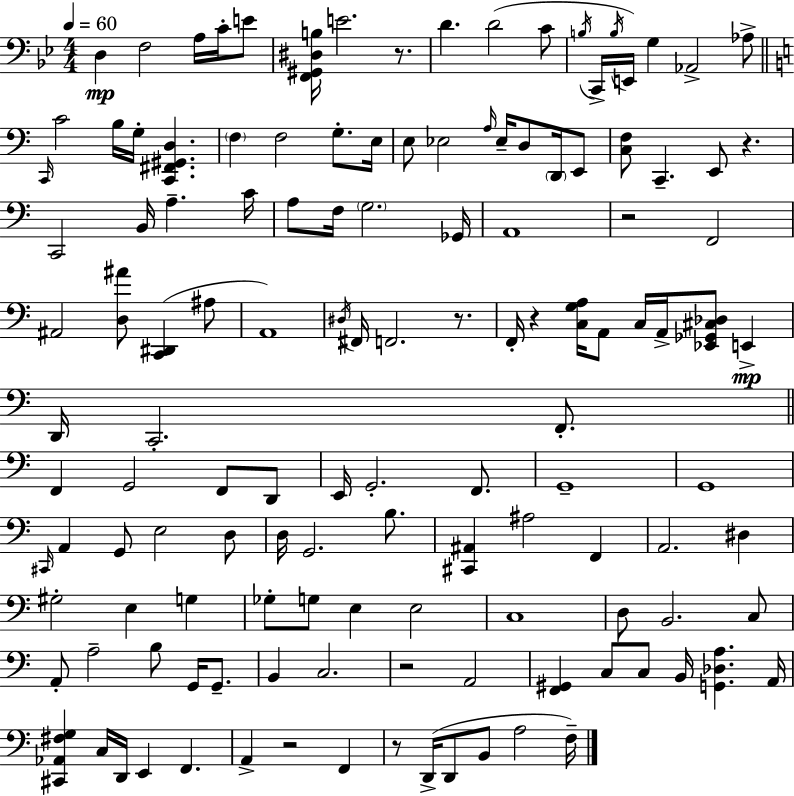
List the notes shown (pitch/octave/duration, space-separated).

D3/q F3/h A3/s C4/s E4/e [F2,G#2,D#3,B3]/s E4/h. R/e. D4/q. D4/h C4/e {B3/s} C2/s {B3/s} E2/s G3/q Ab2/h Ab3/e {C2/s} C4/h B3/s G3/s [C2,F#2,G#2,D3]/q. F3/q F3/h G3/e. E3/s E3/e Eb3/h {A3/s} Eb3/s D3/e D2/s E2/e [C3,F3]/e C2/q. E2/e R/q. C2/h B2/s A3/q. C4/s A3/e F3/s G3/h. Gb2/s A2/w R/h F2/h A#2/h [D3,A#4]/e [C2,D#2]/q A#3/e A2/w {D#3/s} F#2/s F2/h. R/e. F2/s R/q [C3,G3,A3]/s A2/e C3/s A2/s [Eb2,Gb2,C#3,Db3]/e E2/q D2/s C2/h. F2/e. F2/q G2/h F2/e D2/e E2/s G2/h. F2/e. G2/w G2/w {C#2/s} A2/q G2/e E3/h D3/e D3/s G2/h. B3/e. [C#2,A#2]/q A#3/h F2/q A2/h. D#3/q G#3/h E3/q G3/q Gb3/e G3/e E3/q E3/h C3/w D3/e B2/h. C3/e A2/e A3/h B3/e G2/s G2/e. B2/q C3/h. R/h A2/h [F2,G#2]/q C3/e C3/e B2/s [G2,Db3,A3]/q. A2/s [C#2,Ab2,F#3,G3]/q C3/s D2/s E2/q F2/q. A2/q R/h F2/q R/e D2/s D2/e B2/e A3/h F3/s